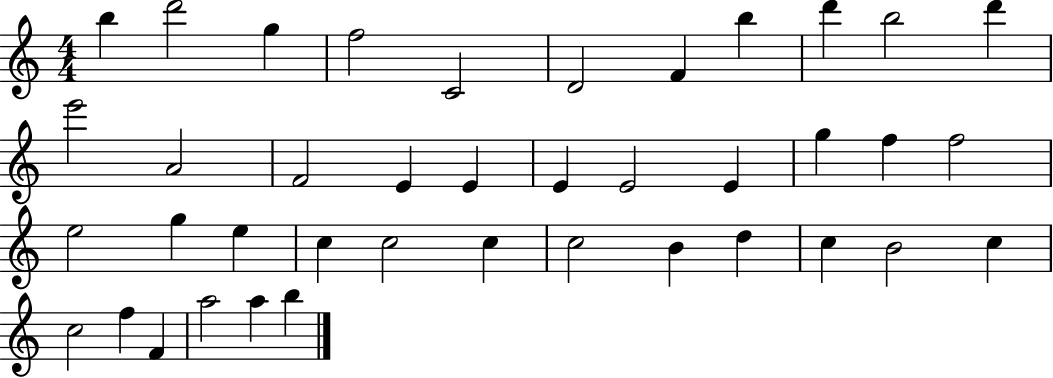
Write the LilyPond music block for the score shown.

{
  \clef treble
  \numericTimeSignature
  \time 4/4
  \key c \major
  b''4 d'''2 g''4 | f''2 c'2 | d'2 f'4 b''4 | d'''4 b''2 d'''4 | \break e'''2 a'2 | f'2 e'4 e'4 | e'4 e'2 e'4 | g''4 f''4 f''2 | \break e''2 g''4 e''4 | c''4 c''2 c''4 | c''2 b'4 d''4 | c''4 b'2 c''4 | \break c''2 f''4 f'4 | a''2 a''4 b''4 | \bar "|."
}